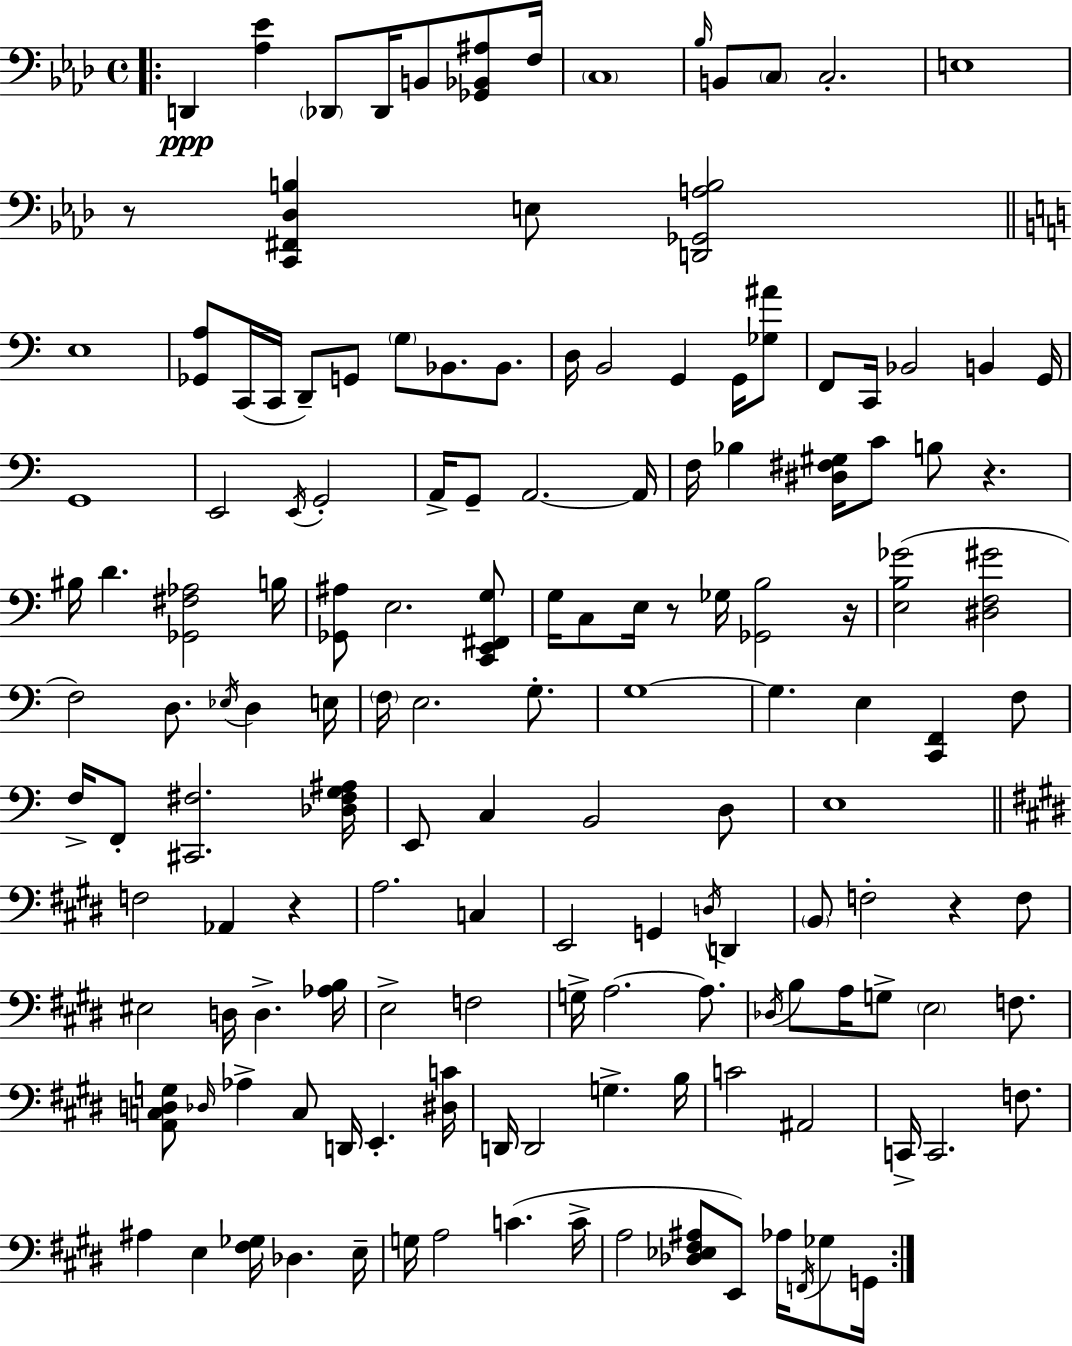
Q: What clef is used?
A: bass